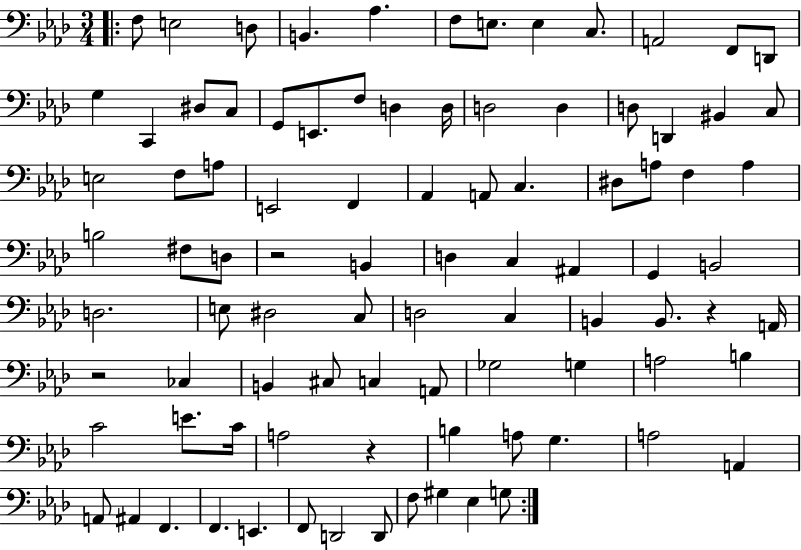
F3/e E3/h D3/e B2/q. Ab3/q. F3/e E3/e. E3/q C3/e. A2/h F2/e D2/e G3/q C2/q D#3/e C3/e G2/e E2/e. F3/e D3/q D3/s D3/h D3/q D3/e D2/q B#2/q C3/e E3/h F3/e A3/e E2/h F2/q Ab2/q A2/e C3/q. D#3/e A3/e F3/q A3/q B3/h F#3/e D3/e R/h B2/q D3/q C3/q A#2/q G2/q B2/h D3/h. E3/e D#3/h C3/e D3/h C3/q B2/q B2/e. R/q A2/s R/h Cb3/q B2/q C#3/e C3/q A2/e Gb3/h G3/q A3/h B3/q C4/h E4/e. C4/s A3/h R/q B3/q A3/e G3/q. A3/h A2/q A2/e A#2/q F2/q. F2/q. E2/q. F2/e D2/h D2/e F3/e G#3/q Eb3/q G3/e